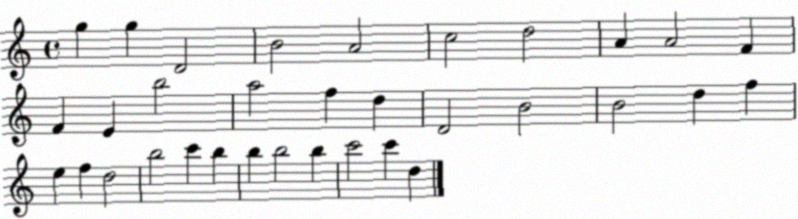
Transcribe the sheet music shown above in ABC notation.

X:1
T:
M:C
L:1/8
K:C
g2 g2 D4 | B4 A4 | c4 d4 | A2 A4 F2 |
F2 E2 b4 | a4 f2 d2 | D4 B4 | B4 d2 f2 |
e2 f2 d4 | b4 c'2 b2 | b2 b4 b2 | c'4 c'2 d2 |]